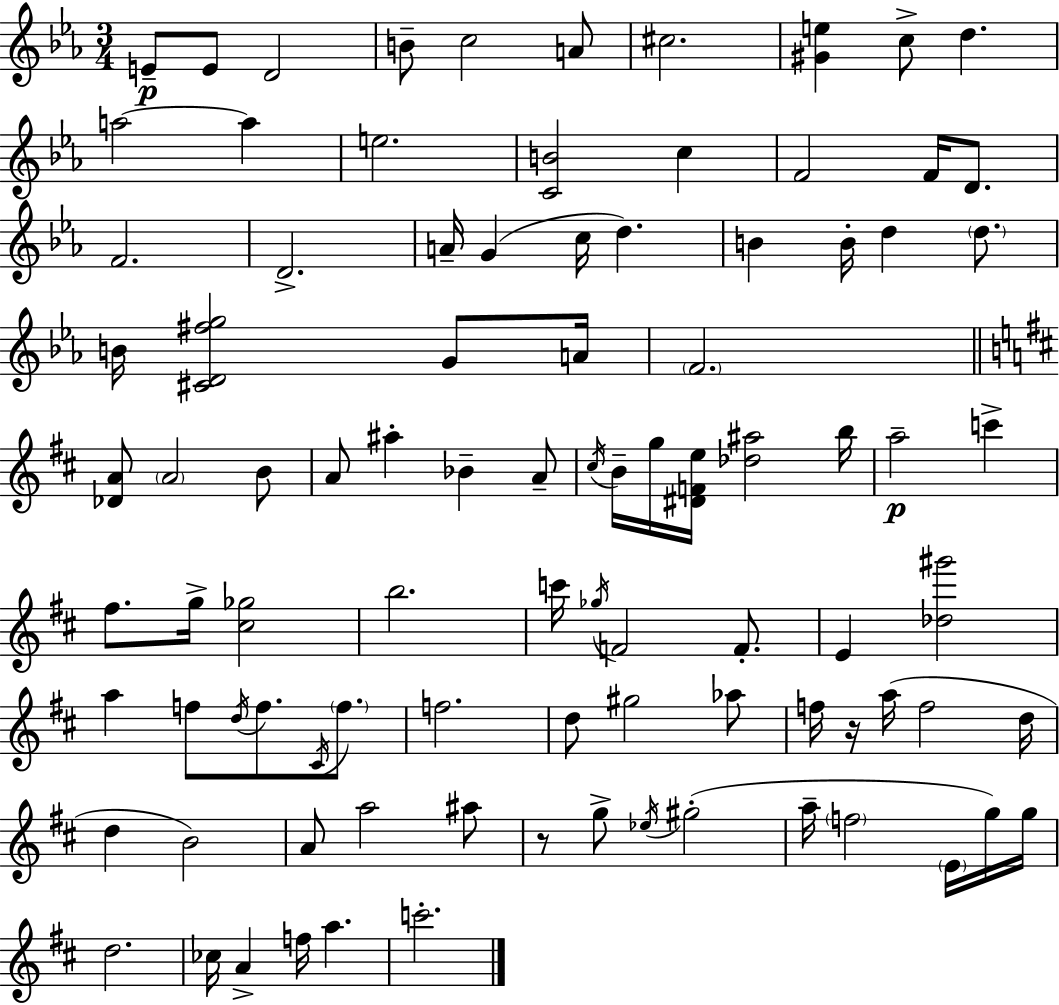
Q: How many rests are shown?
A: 2